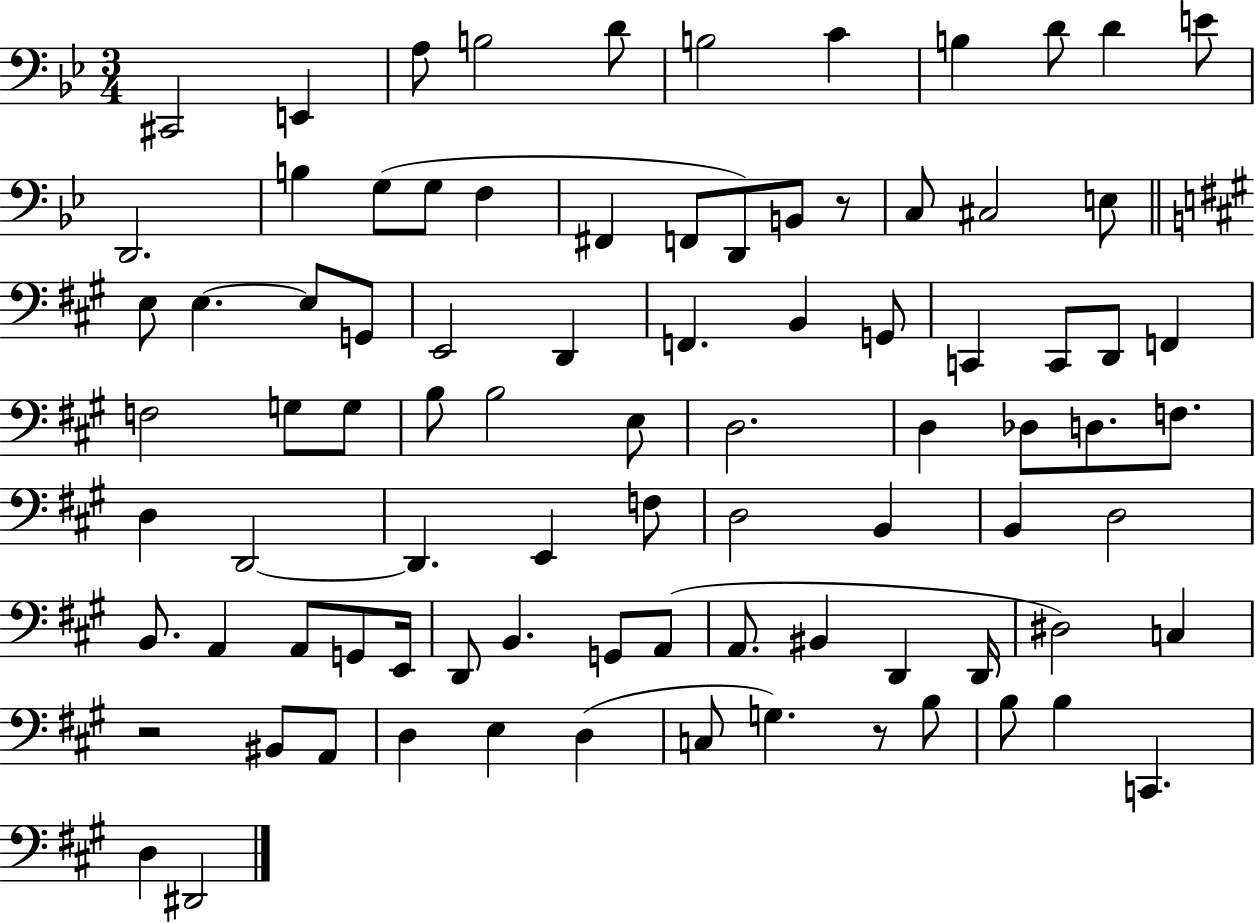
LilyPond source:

{
  \clef bass
  \numericTimeSignature
  \time 3/4
  \key bes \major
  cis,2 e,4 | a8 b2 d'8 | b2 c'4 | b4 d'8 d'4 e'8 | \break d,2. | b4 g8( g8 f4 | fis,4 f,8 d,8) b,8 r8 | c8 cis2 e8 | \break \bar "||" \break \key a \major e8 e4.~ e8 g,8 | e,2 d,4 | f,4. b,4 g,8 | c,4 c,8 d,8 f,4 | \break f2 g8 g8 | b8 b2 e8 | d2. | d4 des8 d8. f8. | \break d4 d,2~ | d,4. e,4 f8 | d2 b,4 | b,4 d2 | \break b,8. a,4 a,8 g,8 e,16 | d,8 b,4. g,8 a,8( | a,8. bis,4 d,4 d,16 | dis2) c4 | \break r2 bis,8 a,8 | d4 e4 d4( | c8 g4.) r8 b8 | b8 b4 c,4. | \break d4 dis,2 | \bar "|."
}